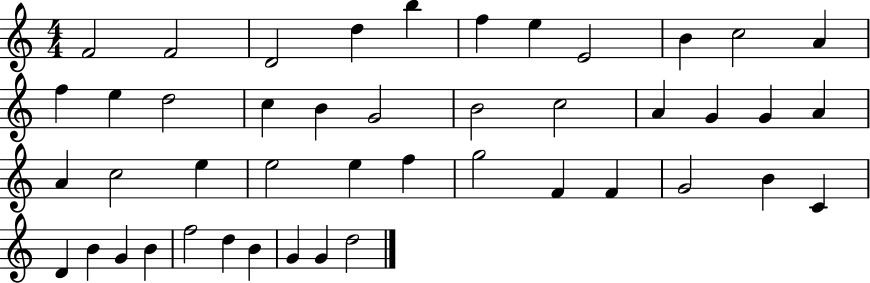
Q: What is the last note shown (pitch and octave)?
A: D5